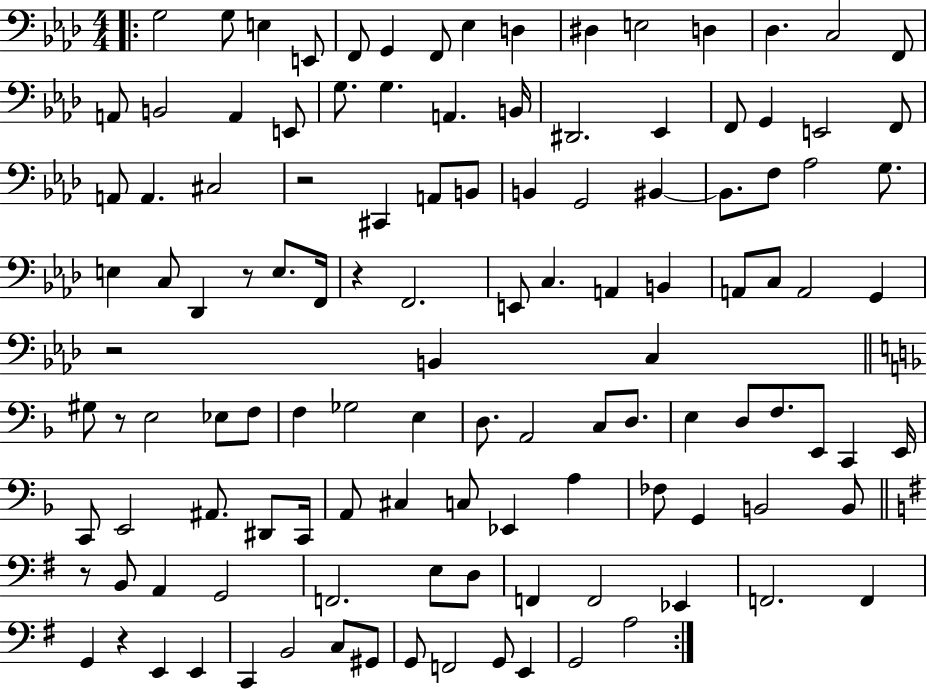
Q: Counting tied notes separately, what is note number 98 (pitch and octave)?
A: Eb2